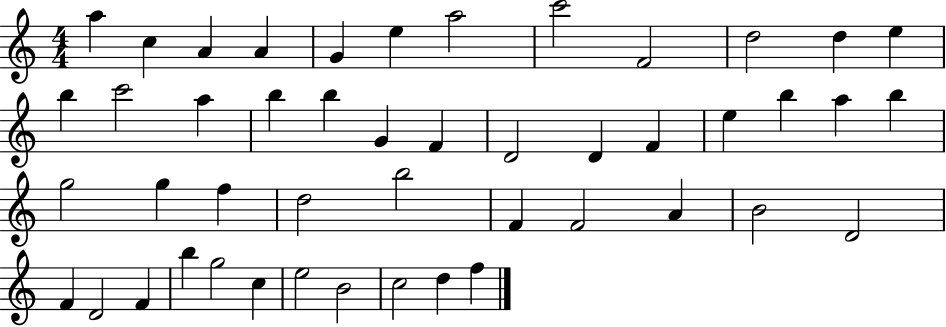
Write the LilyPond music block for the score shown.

{
  \clef treble
  \numericTimeSignature
  \time 4/4
  \key c \major
  a''4 c''4 a'4 a'4 | g'4 e''4 a''2 | c'''2 f'2 | d''2 d''4 e''4 | \break b''4 c'''2 a''4 | b''4 b''4 g'4 f'4 | d'2 d'4 f'4 | e''4 b''4 a''4 b''4 | \break g''2 g''4 f''4 | d''2 b''2 | f'4 f'2 a'4 | b'2 d'2 | \break f'4 d'2 f'4 | b''4 g''2 c''4 | e''2 b'2 | c''2 d''4 f''4 | \break \bar "|."
}